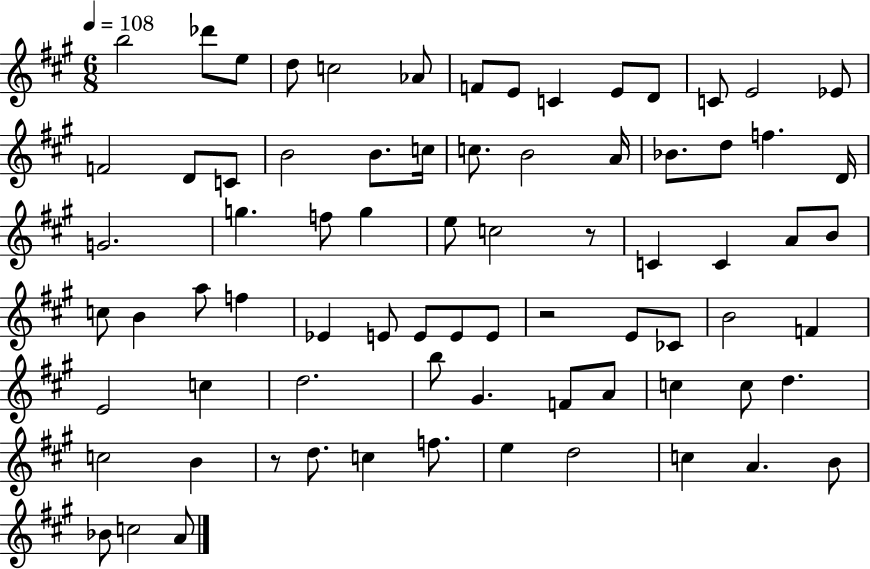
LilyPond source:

{
  \clef treble
  \numericTimeSignature
  \time 6/8
  \key a \major
  \tempo 4 = 108
  b''2 des'''8 e''8 | d''8 c''2 aes'8 | f'8 e'8 c'4 e'8 d'8 | c'8 e'2 ees'8 | \break f'2 d'8 c'8 | b'2 b'8. c''16 | c''8. b'2 a'16 | bes'8. d''8 f''4. d'16 | \break g'2. | g''4. f''8 g''4 | e''8 c''2 r8 | c'4 c'4 a'8 b'8 | \break c''8 b'4 a''8 f''4 | ees'4 e'8 e'8 e'8 e'8 | r2 e'8 ces'8 | b'2 f'4 | \break e'2 c''4 | d''2. | b''8 gis'4. f'8 a'8 | c''4 c''8 d''4. | \break c''2 b'4 | r8 d''8. c''4 f''8. | e''4 d''2 | c''4 a'4. b'8 | \break bes'8 c''2 a'8 | \bar "|."
}